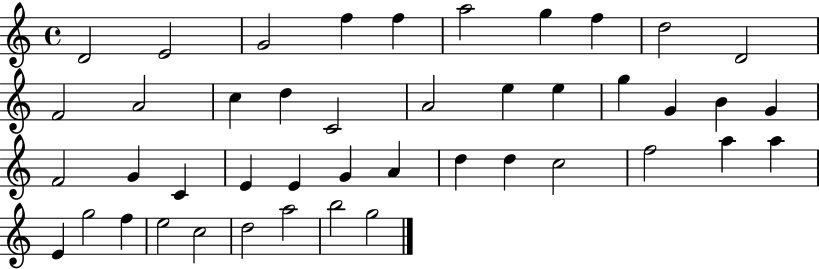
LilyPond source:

{
  \clef treble
  \time 4/4
  \defaultTimeSignature
  \key c \major
  d'2 e'2 | g'2 f''4 f''4 | a''2 g''4 f''4 | d''2 d'2 | \break f'2 a'2 | c''4 d''4 c'2 | a'2 e''4 e''4 | g''4 g'4 b'4 g'4 | \break f'2 g'4 c'4 | e'4 e'4 g'4 a'4 | d''4 d''4 c''2 | f''2 a''4 a''4 | \break e'4 g''2 f''4 | e''2 c''2 | d''2 a''2 | b''2 g''2 | \break \bar "|."
}